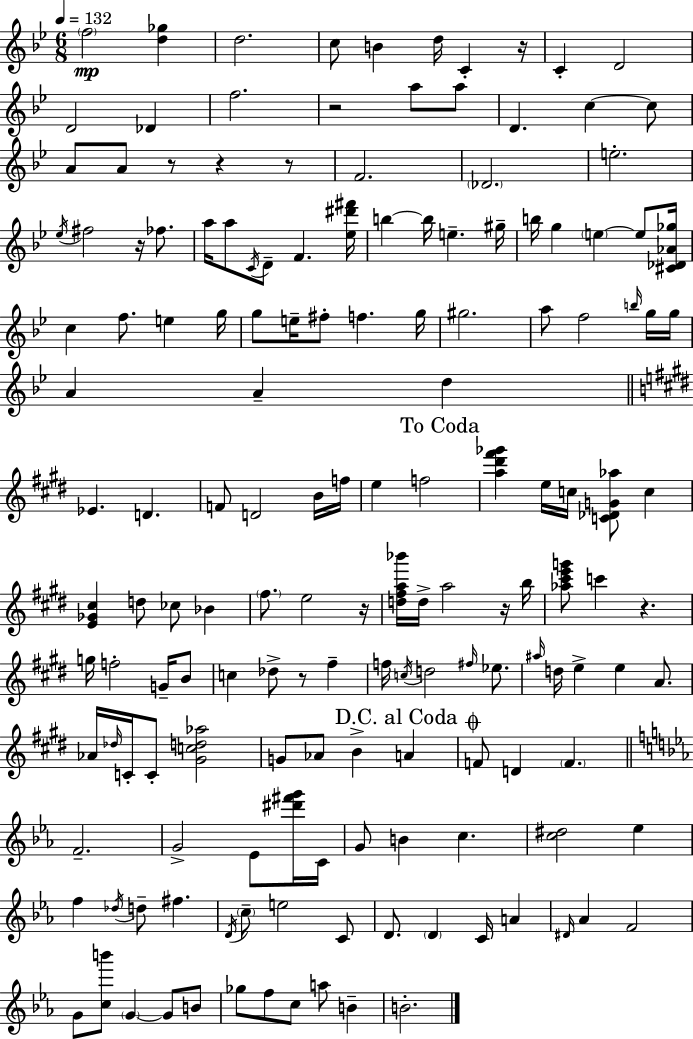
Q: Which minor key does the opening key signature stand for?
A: G minor